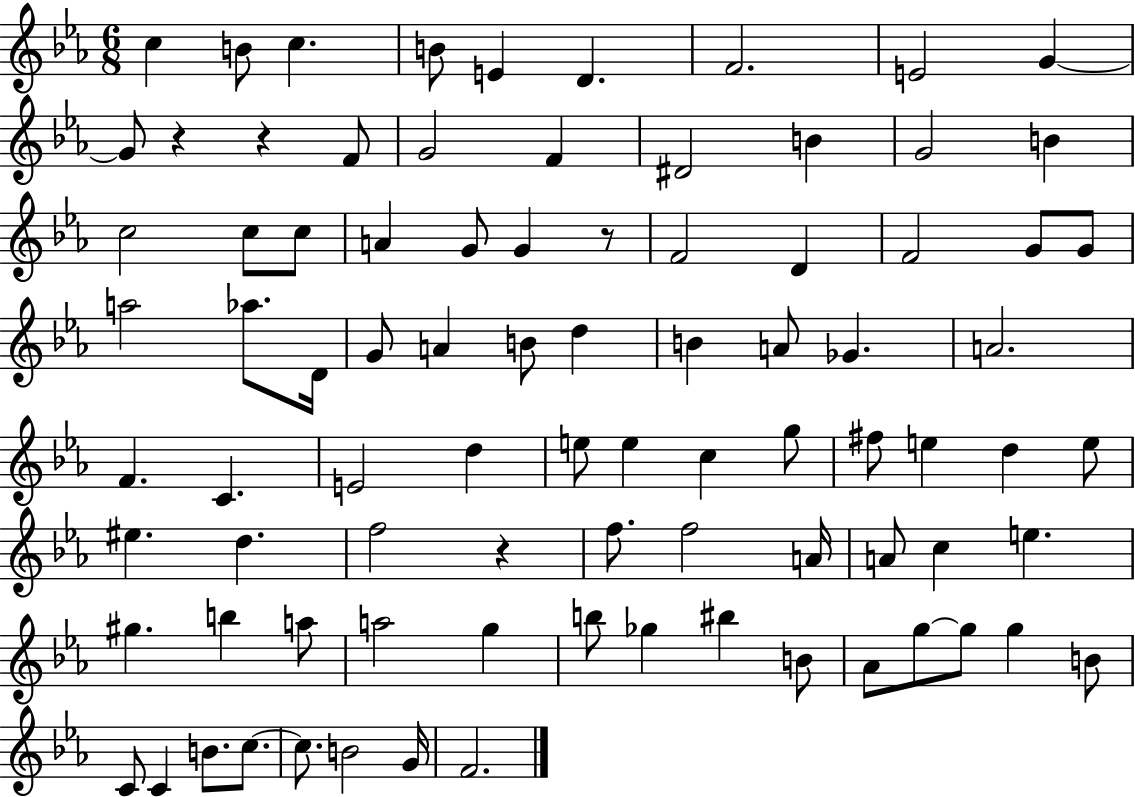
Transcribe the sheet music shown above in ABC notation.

X:1
T:
M:6/8
L:1/8
K:Eb
c2 =B c3 | =B =E2 D3 | F6 | =E4 G2- |
G z2 z2 F | G4 F2 | ^D4 =B2 | G4 =B2 |
c4 c c | =A2 G G2 z | F4 D2 | F4 G G |
=a4 _a3/2 D/2 | G =A2 =B d2 | =B2 =A _G3 | =A6 |
F3 C3 | =E4 d2 | =e =e2 c2 g | ^f =e2 d2 =e |
^e3 d3 | f4 z2 | f3/2 f4 =A/2 | =A c2 =e3 |
^g3 =b2 =a | =a4 g2 | =b _g2 ^b2 =B | A g- g g2 =B |
C C2 =B3/2 c3/2- | c3/2 =B4 G/2 | F6 |]